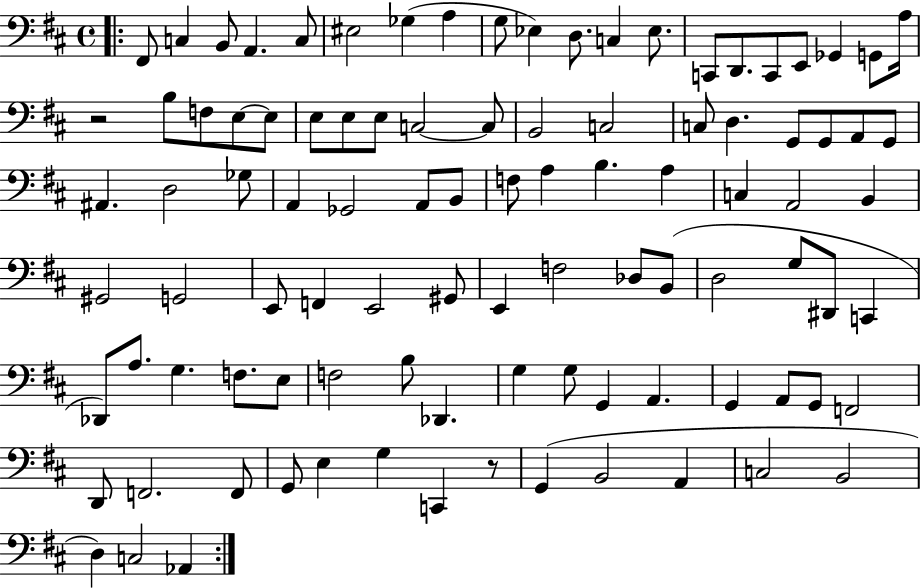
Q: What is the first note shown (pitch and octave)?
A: F#2